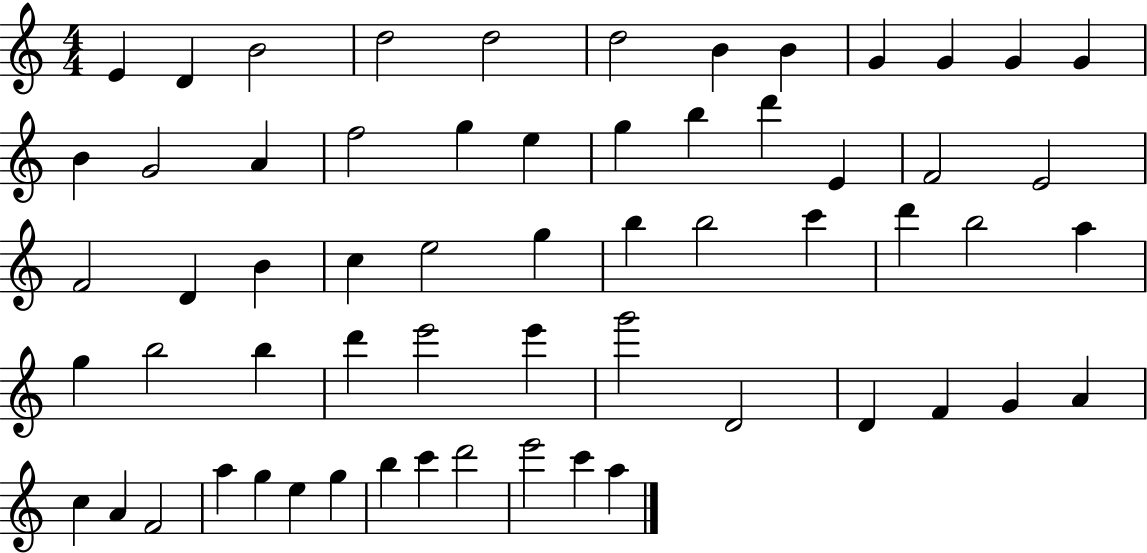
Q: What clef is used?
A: treble